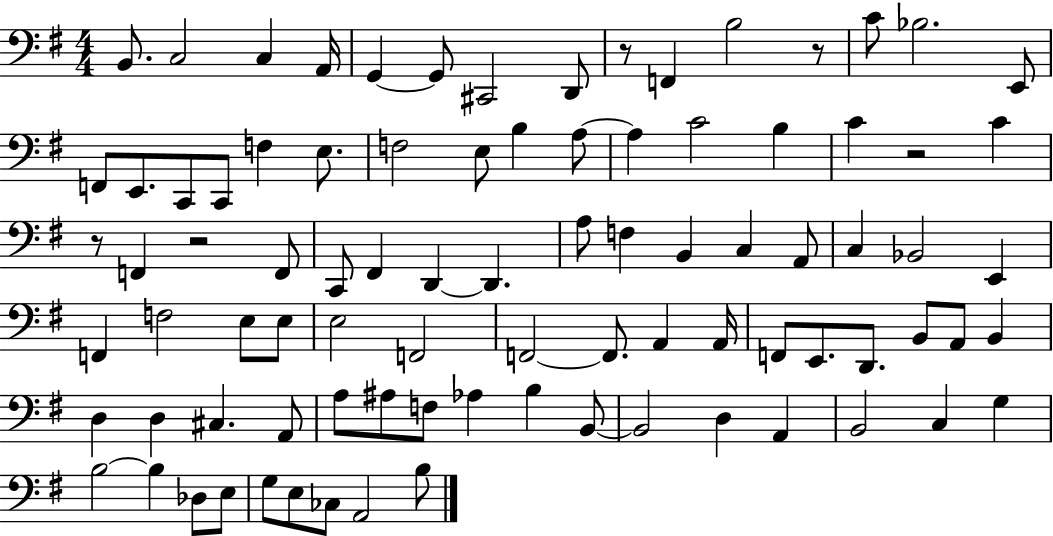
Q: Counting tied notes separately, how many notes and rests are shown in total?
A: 88